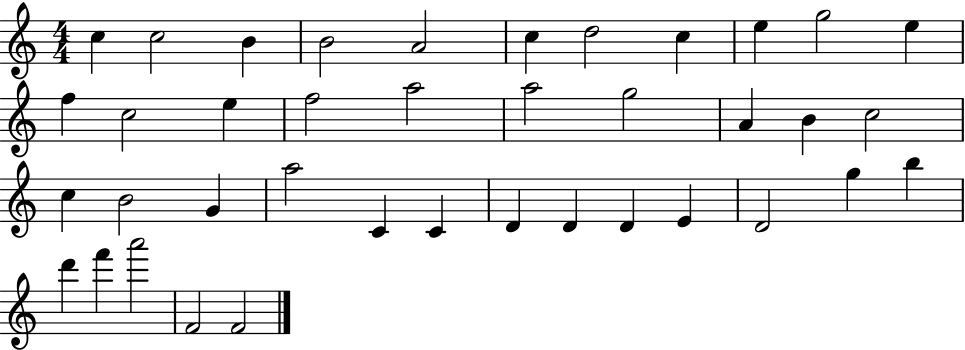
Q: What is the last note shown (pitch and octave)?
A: F4